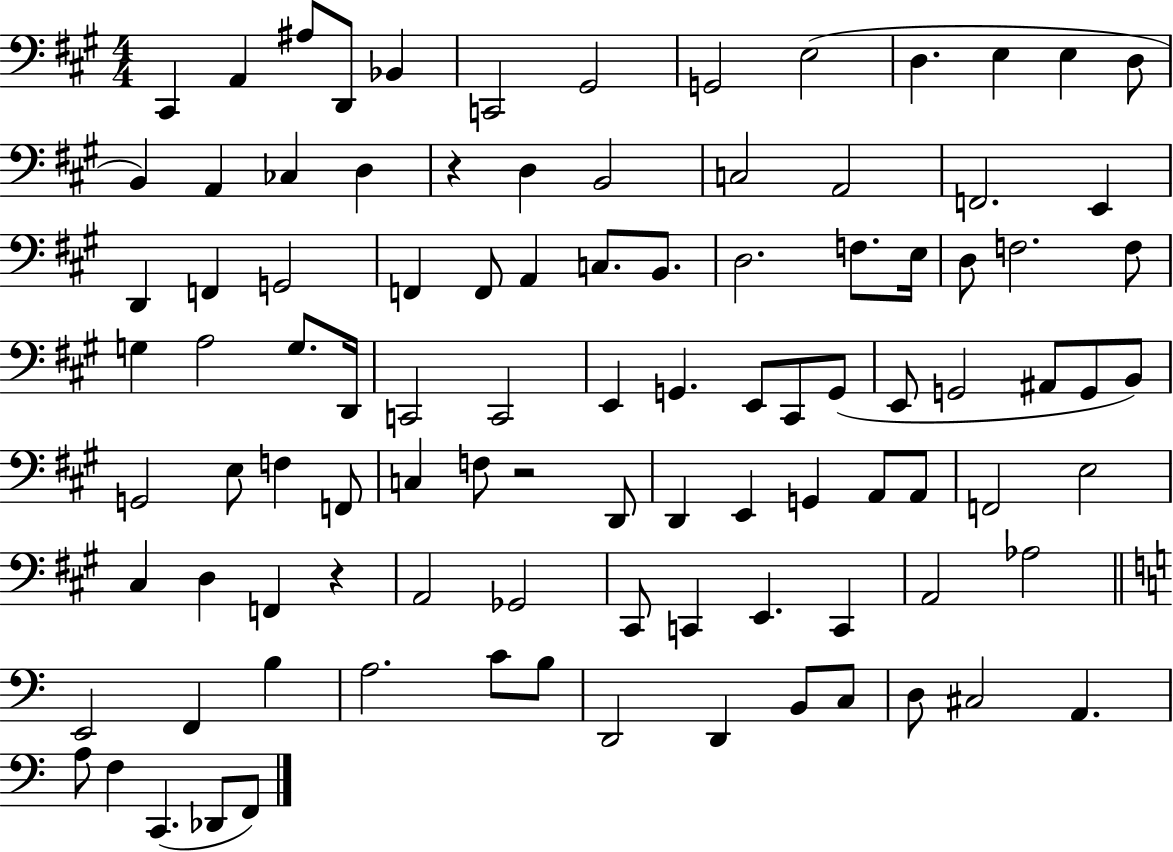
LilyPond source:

{
  \clef bass
  \numericTimeSignature
  \time 4/4
  \key a \major
  cis,4 a,4 ais8 d,8 bes,4 | c,2 gis,2 | g,2 e2( | d4. e4 e4 d8 | \break b,4) a,4 ces4 d4 | r4 d4 b,2 | c2 a,2 | f,2. e,4 | \break d,4 f,4 g,2 | f,4 f,8 a,4 c8. b,8. | d2. f8. e16 | d8 f2. f8 | \break g4 a2 g8. d,16 | c,2 c,2 | e,4 g,4. e,8 cis,8 g,8( | e,8 g,2 ais,8 g,8 b,8) | \break g,2 e8 f4 f,8 | c4 f8 r2 d,8 | d,4 e,4 g,4 a,8 a,8 | f,2 e2 | \break cis4 d4 f,4 r4 | a,2 ges,2 | cis,8 c,4 e,4. c,4 | a,2 aes2 | \break \bar "||" \break \key c \major e,2 f,4 b4 | a2. c'8 b8 | d,2 d,4 b,8 c8 | d8 cis2 a,4. | \break a8 f4 c,4.( des,8 f,8) | \bar "|."
}